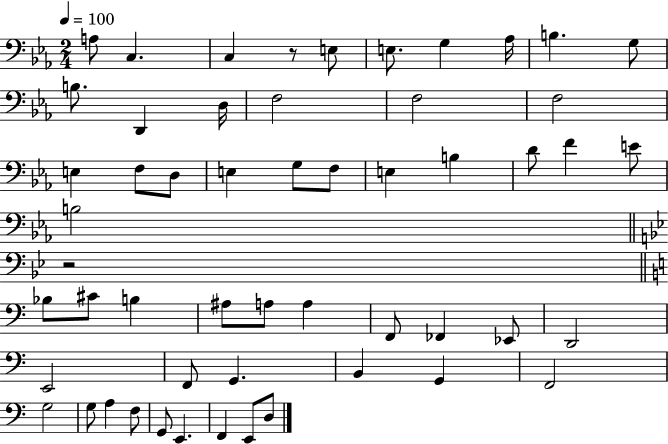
{
  \clef bass
  \numericTimeSignature
  \time 2/4
  \key ees \major
  \tempo 4 = 100
  a8 c4. | c4 r8 e8 | e8. g4 aes16 | b4. g8 | \break b8. d,4 d16 | f2 | f2 | f2 | \break e4 f8 d8 | e4 g8 f8 | e4 b4 | d'8 f'4 e'8 | \break b2 | \bar "||" \break \key g \minor r2 | \bar "||" \break \key a \minor bes8 cis'8 b4 | ais8 a8 a4 | f,8 fes,4 ees,8 | d,2 | \break e,2 | f,8 g,4. | b,4 g,4 | f,2 | \break g2 | g8 a4 f8 | g,8 e,4. | f,4 e,8 d8 | \break \bar "|."
}